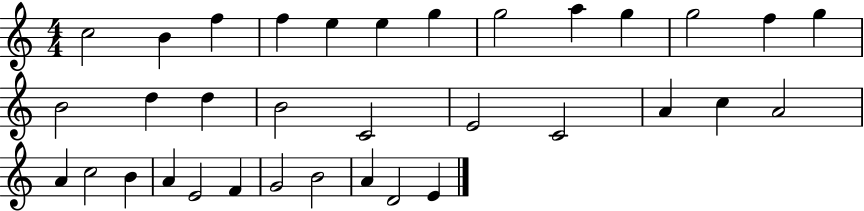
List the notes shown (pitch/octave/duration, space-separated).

C5/h B4/q F5/q F5/q E5/q E5/q G5/q G5/h A5/q G5/q G5/h F5/q G5/q B4/h D5/q D5/q B4/h C4/h E4/h C4/h A4/q C5/q A4/h A4/q C5/h B4/q A4/q E4/h F4/q G4/h B4/h A4/q D4/h E4/q